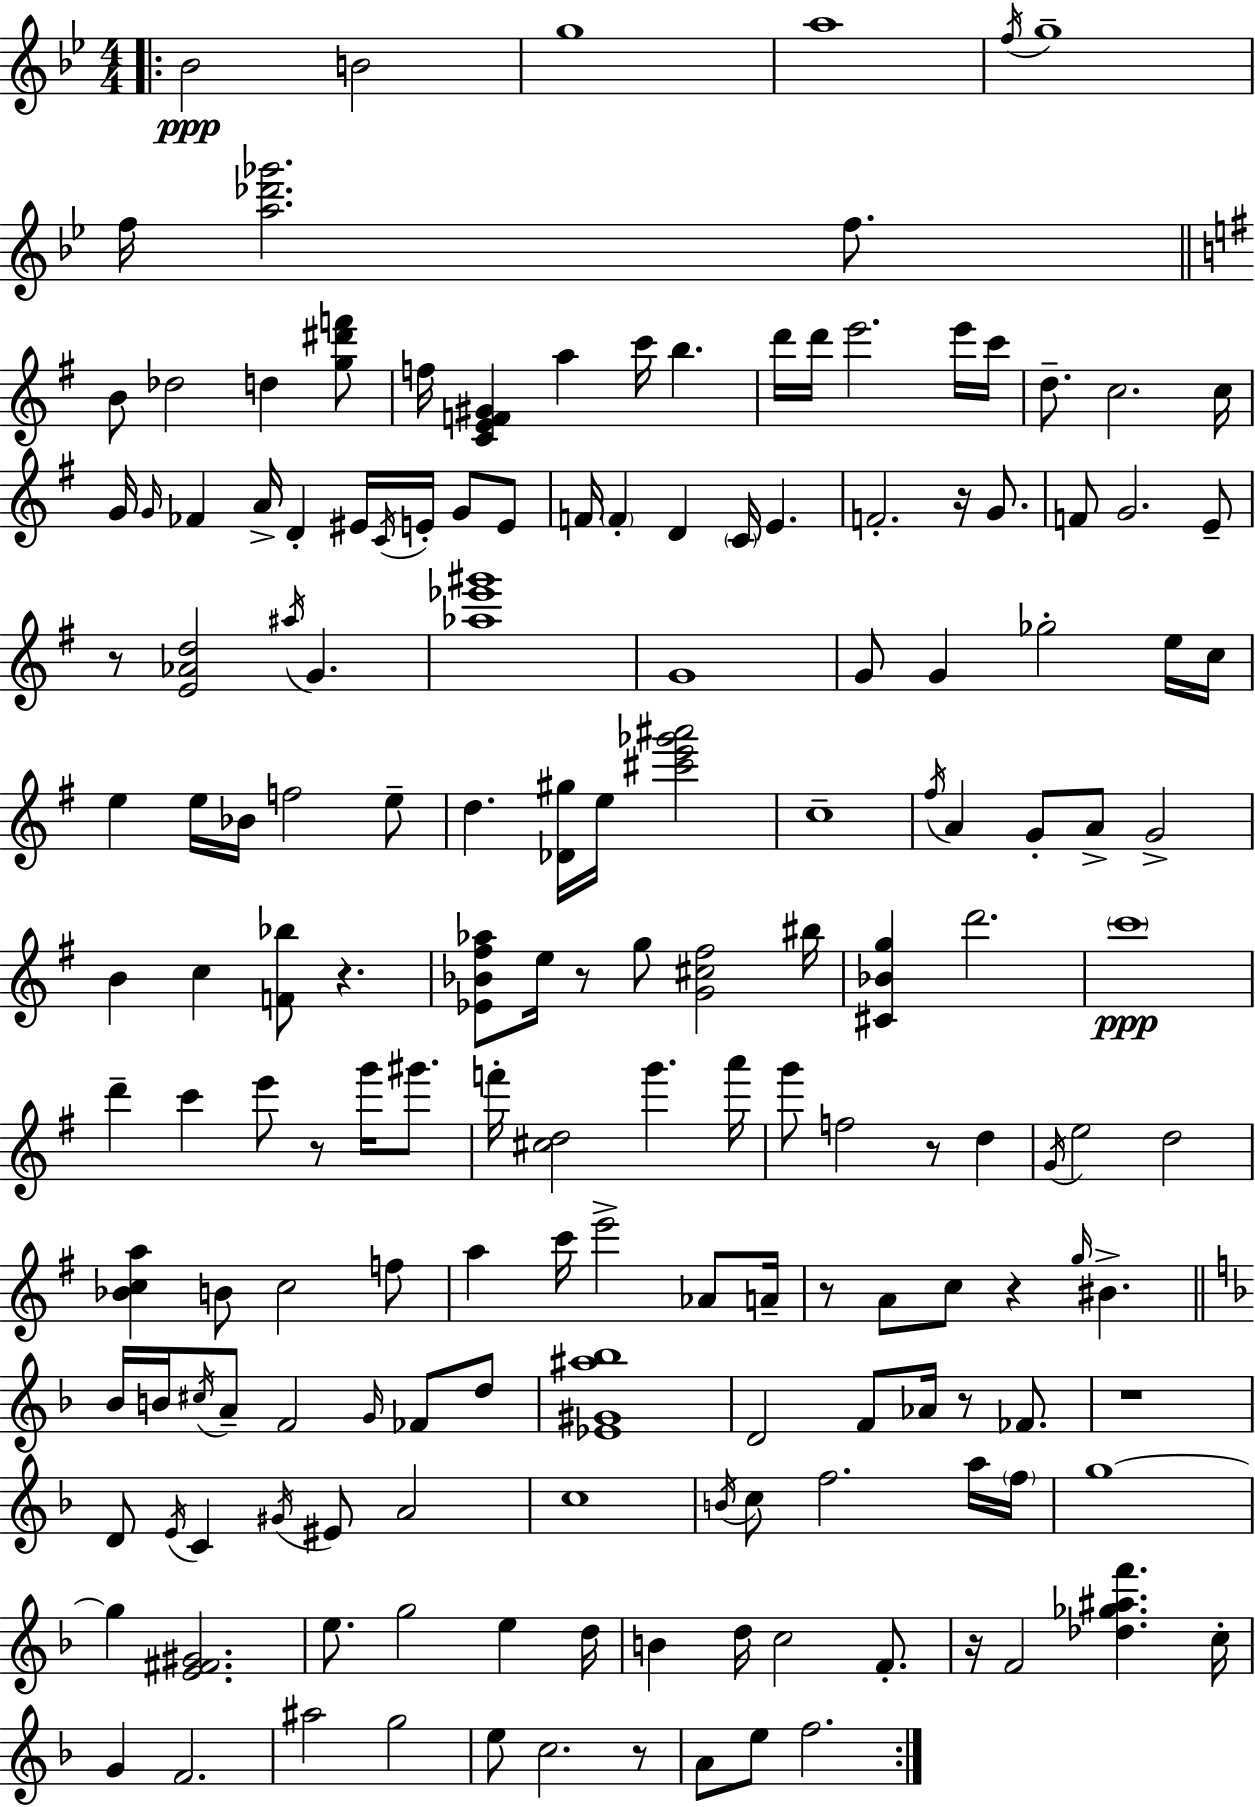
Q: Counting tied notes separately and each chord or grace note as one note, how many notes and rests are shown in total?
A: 170